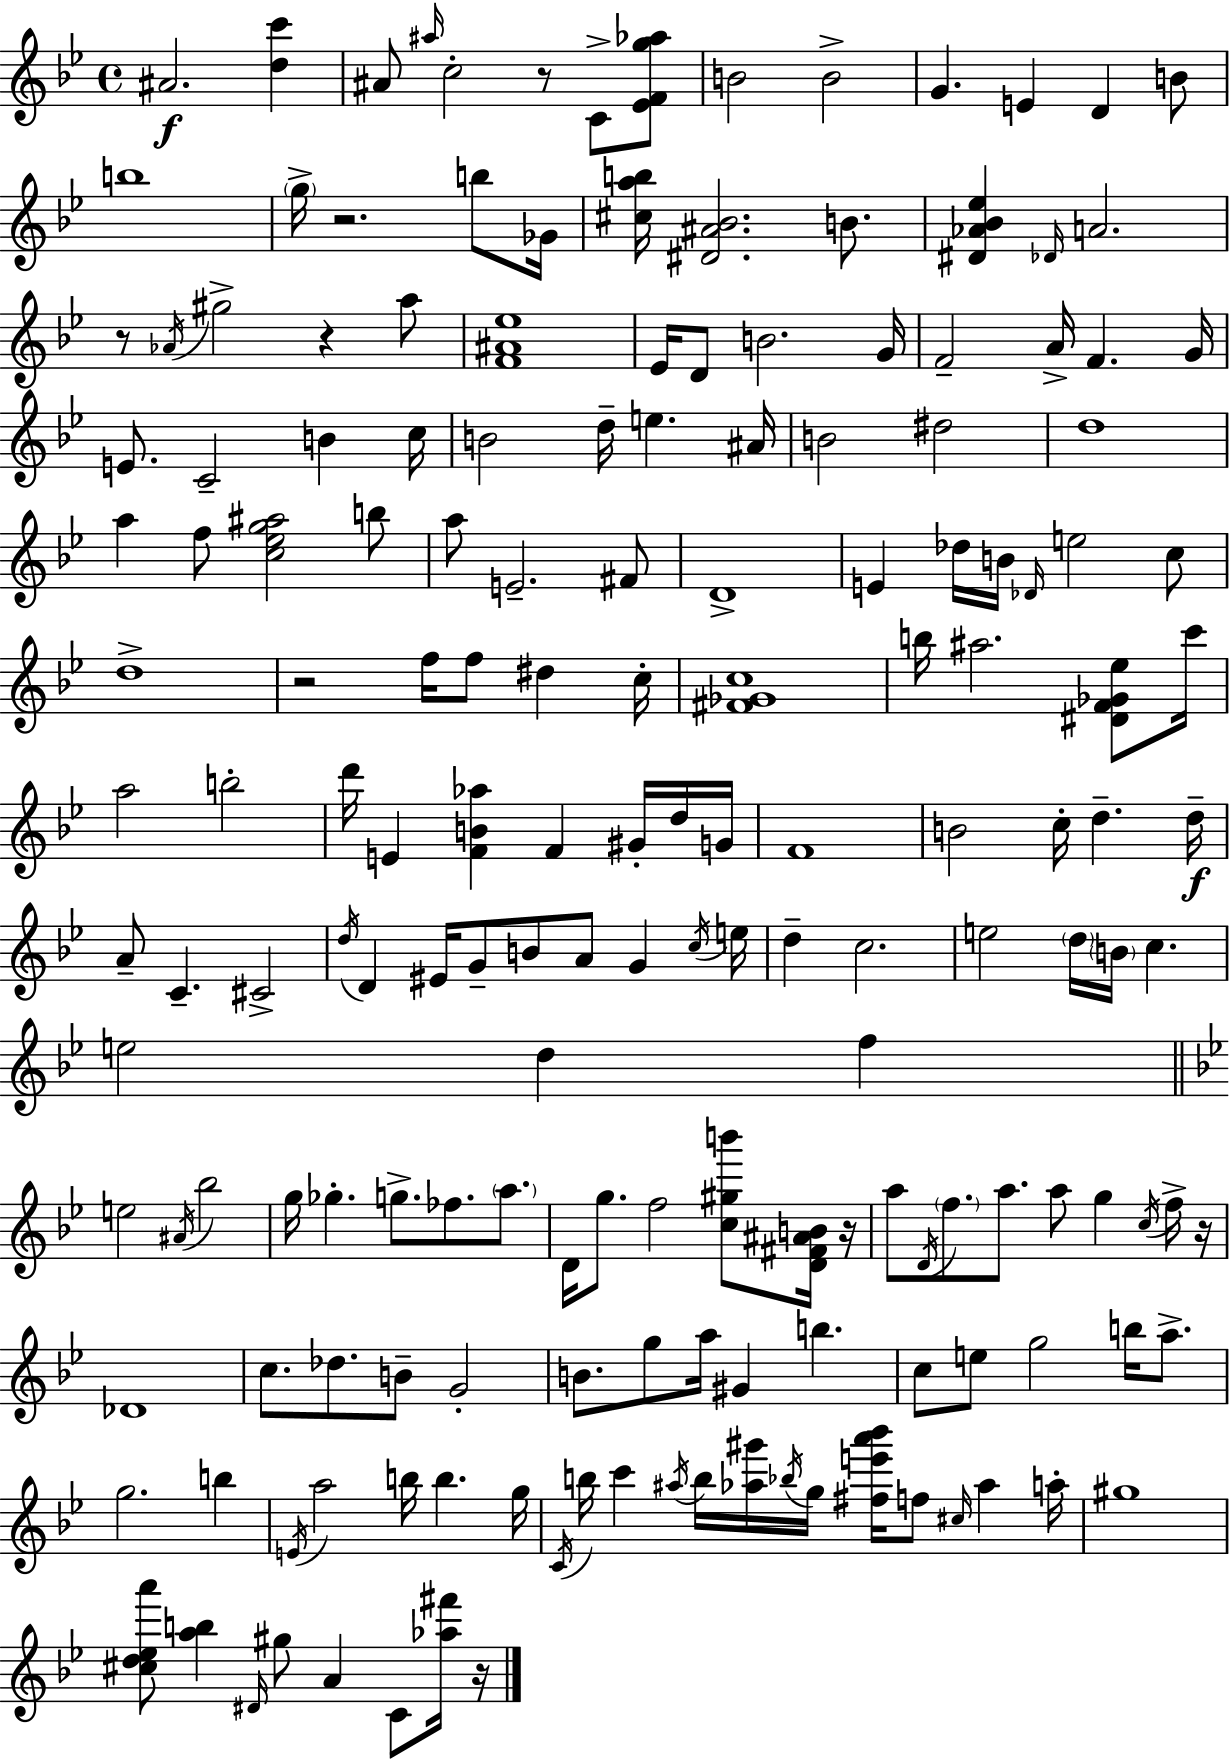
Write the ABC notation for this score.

X:1
T:
M:C
L:1/8
K:Gm
!f!^A6 [dc']2 | ^A {^a/2} .c4 z !accent!C [EFg_a] | =B4 !accent!=B4 | G3 =E2 D2 =B |
=b8 | !accent!g/2 z6 =b _G/2 | [^ca=b]/2 [^D^A_B]6 =B3/2 | [^D_ABe]2 {_D/2} =A6 |
z {/_A/2} !accent!^g4 z2 =a | [F^Ae]8 | E/2 D =B6 G/2 | !tenuto!F4 !accent!A/2 F3 G/2 |
=E3/2 !tenuto!C4 =B2 c/2 | =B4 !tenuto!d/2 =e3 ^A/2 | =B4 ^d4 | d8 |
a2 f [ceg^a]4 =b | a !tenuto!=E6 ^F | !accent!D8 | =E2 _d/2 =B/2 {_D/2} =e4 c |
!accent!d8 | z4 f/2 f ^d2 .c/2 | [^F_Gc]8 | =b/2 ^a6 [^DF_Ge] c'/2 |
a4 .=b4 | d'/2 =E2 [F=B_a]2 F2 .^G/2 d/2 =G/2 | F8 | =B4 .c/2 !tenuto!d3 !f!!tenuto!d/2 |
!tenuto!A !tenuto!C3 !accent!^C4 | {/d/2} D2 ^E/2 !tenuto!G =B A G2 {/c/2} =e/2 | !tenuto!d2 c6 | =e4 d/2 =B/2 c3 |
=e4 d2 f2 ||
K:Bb
=e4 {/^A/2} b4 | g/2 ._g3 !accent!=g3/2 _f3/2 a3/2 | D/2 g3/2 f4 [c^g=b'] [D^F^A=B]/2 z/2 | a {/D/2} f3/2 a3/2 a g2 {/c/2} !accent!f/2 z/2 |
_D8 | c3/2 _d3/2 !tenuto!=B .G4 | =B3/2 g a/2 ^G2 =b3 | c =e g4 =b/2 !accent!a3/2 |
g6 =b2 | {/=E/2} a4 =b/2 =b3 g/2 | {/C/2} =b/2 c'2 {/^a/2} =b/2 [_a^g']/2 {/_b/2} =g/2 [^f=e'=a'_b']/2 =f {^c/2} _a2 .=a/2 | ^g8 |
[^cdea'] [a=b]2 {^D/2} ^g A2 =C [_a^f']/2 z/2 |]